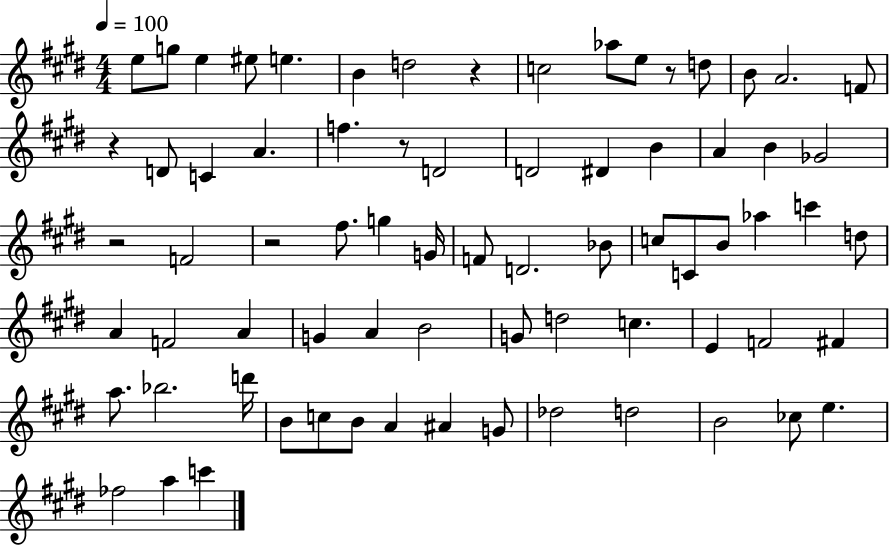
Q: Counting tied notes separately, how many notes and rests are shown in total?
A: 73